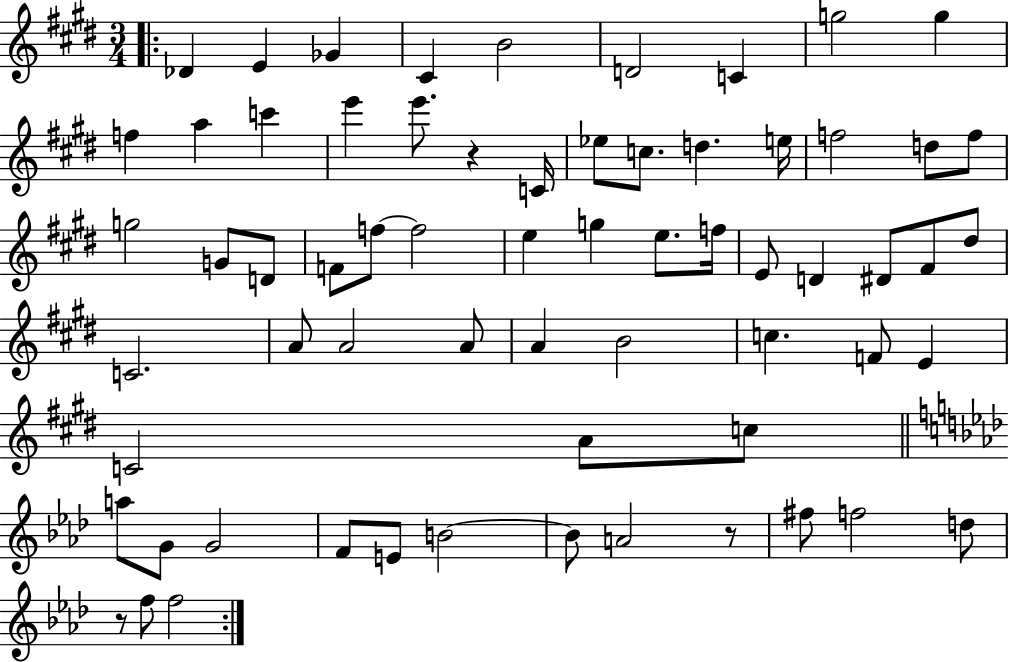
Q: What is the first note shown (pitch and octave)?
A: Db4